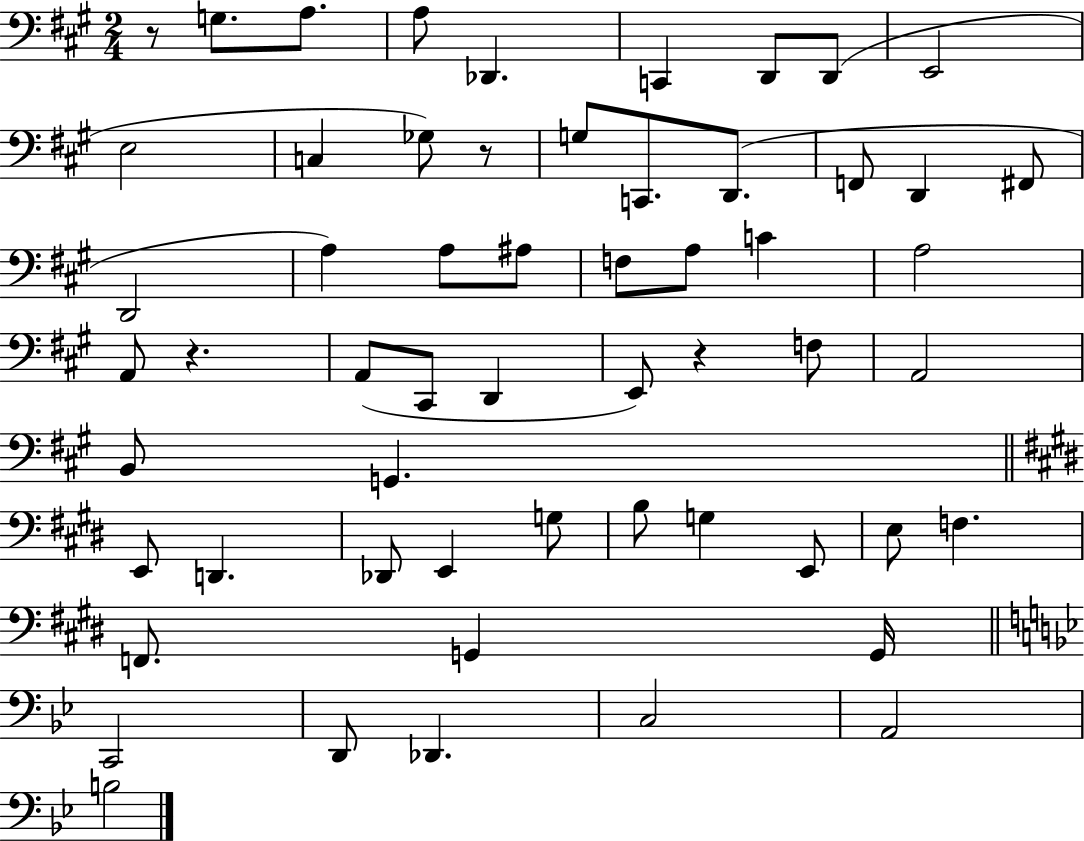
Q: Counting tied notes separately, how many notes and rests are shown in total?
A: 57